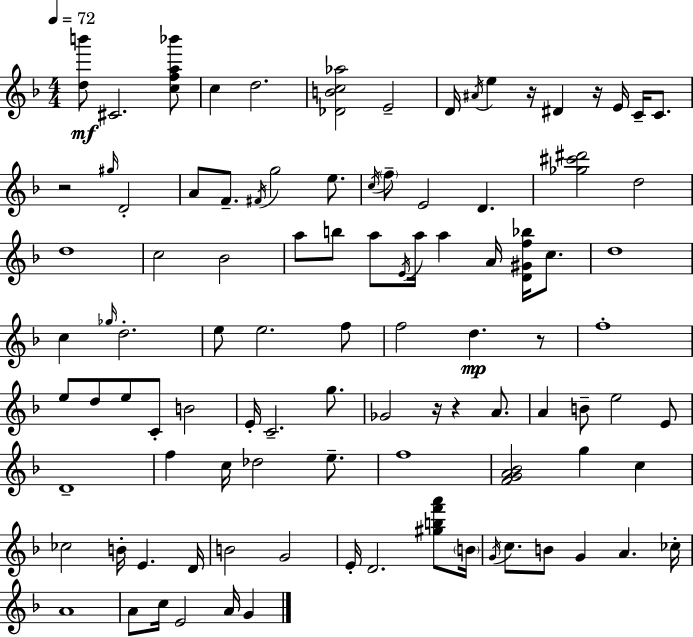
[D5,B6]/e C#4/h. [C5,F5,A5,Bb6]/e C5/q D5/h. [Db4,B4,C5,Ab5]/h E4/h D4/s {A#4/s} E5/q R/s D#4/q R/s E4/s C4/s C4/e. R/h {G#5/s} D4/h A4/e F4/e. {F#4/s} G5/h E5/e. {C5/s} F5/e E4/h D4/q. [Gb5,C#6,D#6]/h D5/h D5/w C5/h Bb4/h A5/e B5/e A5/e {E4/s} A5/s A5/q A4/s [D4,G#4,F5,Bb5]/s C5/e. D5/w C5/q {Gb5/s} D5/h. E5/e E5/h. F5/e F5/h D5/q. R/e F5/w E5/e D5/e E5/e C4/e B4/h E4/s C4/h. G5/e. Gb4/h R/s R/q A4/e. A4/q B4/e E5/h E4/e D4/w F5/q C5/s Db5/h E5/e. F5/w [F4,G4,A4,Bb4]/h G5/q C5/q Cb5/h B4/s E4/q. D4/s B4/h G4/h E4/s D4/h. [G#5,B5,F6,A6]/e B4/s {G4/s} C5/e. B4/e G4/q A4/q. Cb5/s A4/w A4/e C5/s E4/h A4/s G4/q